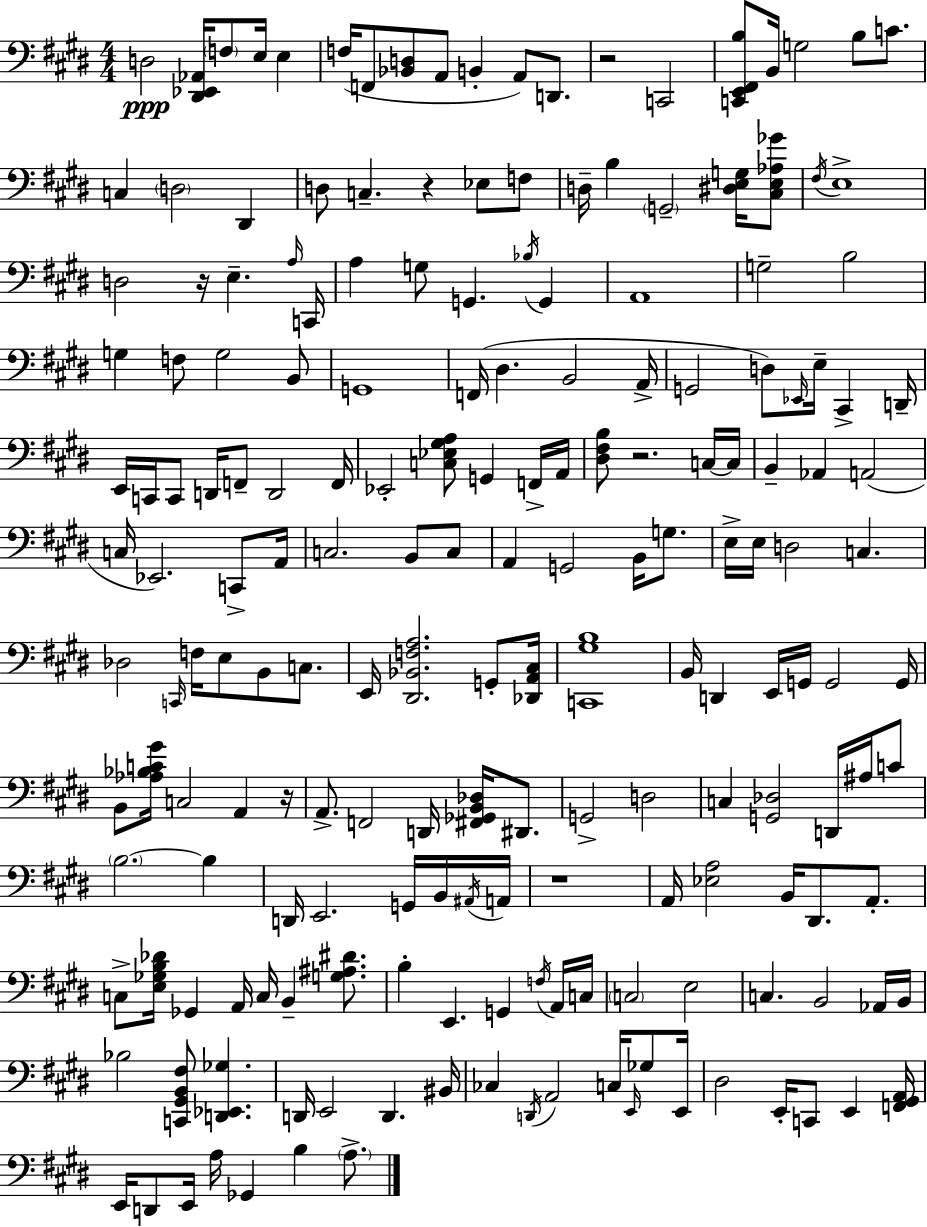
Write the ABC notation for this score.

X:1
T:
M:4/4
L:1/8
K:E clef=bass
!ppp!=D,4 [^D,,_E,,_A,,]/2 =F, =E,/2 =E,2 | (=F,/2 =F,, [_B,,=D,] A,, .=B,,2 A,,) =D,,3/2 | z4 =C,,4 | [=C,,E,,F,,B,] B,,/2 =G,4 B, =C3/2 |
=C,2 =D,4 ^D,,2 | =D, !tenuto!=C,3 z2 _E, =F, | !tenuto!=D,/2 B,2 !tenuto!=G,,4 [^D,E,=G,]/2 [C,E,_A,_G] | {/F,/2} !accent!E,8 |
=D,4 z/2 !tenuto!E,3 {A,/2} =C,,/2 | A,2 =G, =G,,3 {/_B,/2} =G,,2 | A,,8 | !tenuto!=G,4 B,4 |
=G,2 =F, =G,4 B,, | =G,,8 | (=F,,/2 D,3 B,,4 !accent!A,,/2 | =G,,4 =D,) {_E,,/2} !tenuto!=E,/2 !accent!C,,2 !tenuto!=D,,/2 |
E,,/2 =C,,/2 =C,, =D,,/2 !tenuto!=F,, =D,,4 =F,,/2 | ._E,,4 [=C,_E,G,A,] =G,,2 !accent!=F,,/2 A,,/2 | [D,F,B,] z6 =C,/2- =C,/2 | !tenuto!B,,2 _A,,2 (=A,,4 |
=C,/2 _E,,6) !accent!=C,, A,,/2 | =C,6 B,, =C, | A,,2 =G,,4 B,,/2 =G,3/2 | !accent!E,/2 E,/2 =D,4 =C,3 |
_D,4 {=C,,/2} =F,/2 E, B,, =C,3/2 | E,,/2 [D,,_B,,=F,A,]6 .=G,, [_D,,A,,C,]/2 | [=C,,G,B,]8 | B,,/2 =D,,2 E,,/2 =G,,/2 =G,,4 =G,,/2 |
B,, [_A,_B,=CG]/2 =C,4 =A,,2 z/2 | !accent!A,,3/2 =F,,4 =D,,/2 [^F,,_G,,B,,_D,]/2 ^D,,3/2 | !accent!=G,,4 =D,4 | =C,2 [=G,,_D,]4 =D,,/2 ^A,/2 =C |
B,6- B,2 | =D,,/2 E,,6 =G,,/2 B,,/2 {/^A,,/2} =A,,/2 | z8 | A,,/2 [_E,A,]4 B,,/2 D,,3/2 .A,,3/2 |
!accent!=C, [E,_G,B,_D]/2 _G,,2 A,,/2 =C,/2 !tenuto!B,,2 [=G,^A,^D]3/2 | .B,2 E,,3 =G,,2 {/=F,/2} A,,/2 =C,/2 | =C,4 E,4 | =C,3 B,,4 _A,,/2 B,,/2 |
_B,4 [=C,,G,,=B,,F,] [=D,,_E,,_G,]3 | =D,,/2 E,,4 =D,,3 ^B,,/2 | _C,2 {/=D,,/2} A,,4 =C,/2 {E,,/2} _G, E,,/2 | D,4 .E,,/2 =C,, E,,2 [=F,,G,,A,,]/2 |
E,,/2 =D,, E,,/2 A,/2 _G,,2 B,2 !accent!A,3/2 |]